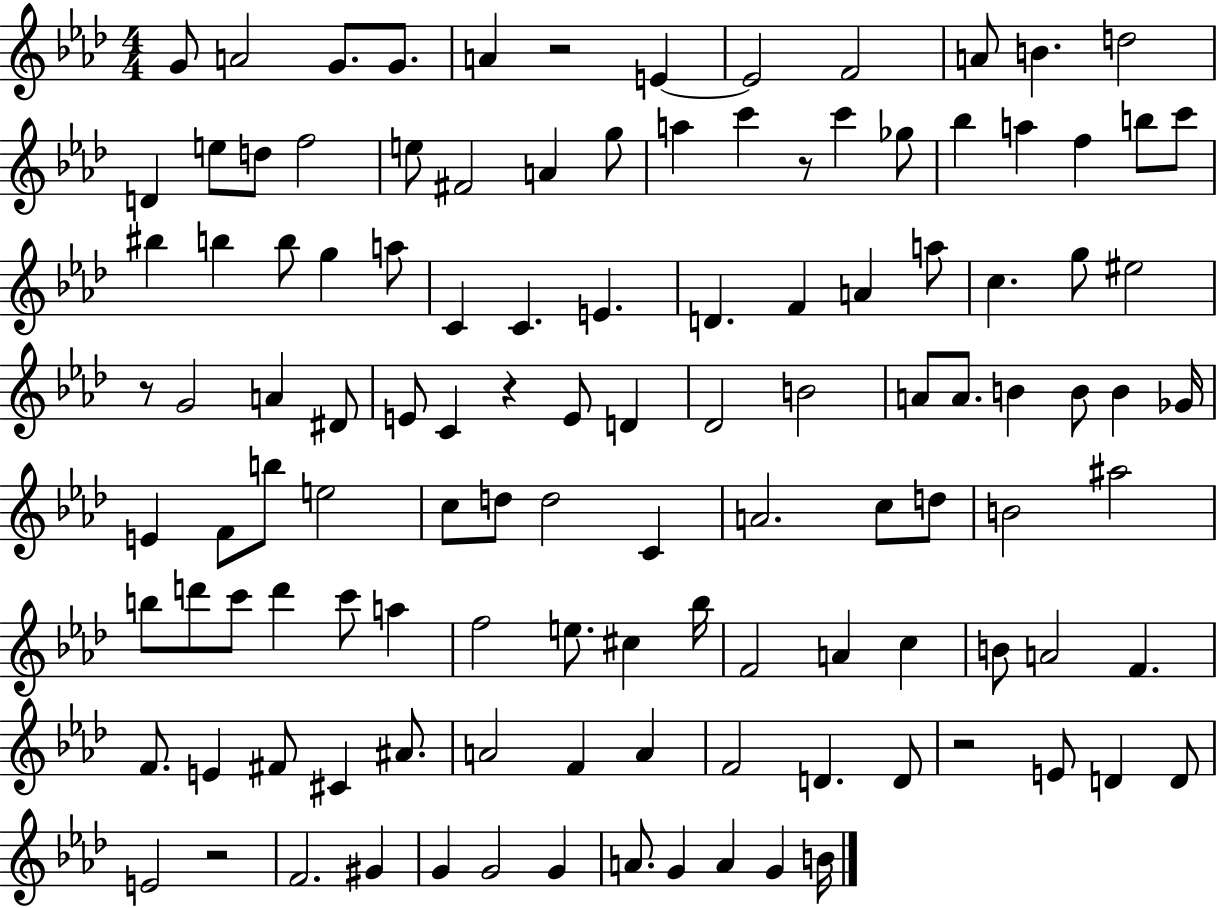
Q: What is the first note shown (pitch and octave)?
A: G4